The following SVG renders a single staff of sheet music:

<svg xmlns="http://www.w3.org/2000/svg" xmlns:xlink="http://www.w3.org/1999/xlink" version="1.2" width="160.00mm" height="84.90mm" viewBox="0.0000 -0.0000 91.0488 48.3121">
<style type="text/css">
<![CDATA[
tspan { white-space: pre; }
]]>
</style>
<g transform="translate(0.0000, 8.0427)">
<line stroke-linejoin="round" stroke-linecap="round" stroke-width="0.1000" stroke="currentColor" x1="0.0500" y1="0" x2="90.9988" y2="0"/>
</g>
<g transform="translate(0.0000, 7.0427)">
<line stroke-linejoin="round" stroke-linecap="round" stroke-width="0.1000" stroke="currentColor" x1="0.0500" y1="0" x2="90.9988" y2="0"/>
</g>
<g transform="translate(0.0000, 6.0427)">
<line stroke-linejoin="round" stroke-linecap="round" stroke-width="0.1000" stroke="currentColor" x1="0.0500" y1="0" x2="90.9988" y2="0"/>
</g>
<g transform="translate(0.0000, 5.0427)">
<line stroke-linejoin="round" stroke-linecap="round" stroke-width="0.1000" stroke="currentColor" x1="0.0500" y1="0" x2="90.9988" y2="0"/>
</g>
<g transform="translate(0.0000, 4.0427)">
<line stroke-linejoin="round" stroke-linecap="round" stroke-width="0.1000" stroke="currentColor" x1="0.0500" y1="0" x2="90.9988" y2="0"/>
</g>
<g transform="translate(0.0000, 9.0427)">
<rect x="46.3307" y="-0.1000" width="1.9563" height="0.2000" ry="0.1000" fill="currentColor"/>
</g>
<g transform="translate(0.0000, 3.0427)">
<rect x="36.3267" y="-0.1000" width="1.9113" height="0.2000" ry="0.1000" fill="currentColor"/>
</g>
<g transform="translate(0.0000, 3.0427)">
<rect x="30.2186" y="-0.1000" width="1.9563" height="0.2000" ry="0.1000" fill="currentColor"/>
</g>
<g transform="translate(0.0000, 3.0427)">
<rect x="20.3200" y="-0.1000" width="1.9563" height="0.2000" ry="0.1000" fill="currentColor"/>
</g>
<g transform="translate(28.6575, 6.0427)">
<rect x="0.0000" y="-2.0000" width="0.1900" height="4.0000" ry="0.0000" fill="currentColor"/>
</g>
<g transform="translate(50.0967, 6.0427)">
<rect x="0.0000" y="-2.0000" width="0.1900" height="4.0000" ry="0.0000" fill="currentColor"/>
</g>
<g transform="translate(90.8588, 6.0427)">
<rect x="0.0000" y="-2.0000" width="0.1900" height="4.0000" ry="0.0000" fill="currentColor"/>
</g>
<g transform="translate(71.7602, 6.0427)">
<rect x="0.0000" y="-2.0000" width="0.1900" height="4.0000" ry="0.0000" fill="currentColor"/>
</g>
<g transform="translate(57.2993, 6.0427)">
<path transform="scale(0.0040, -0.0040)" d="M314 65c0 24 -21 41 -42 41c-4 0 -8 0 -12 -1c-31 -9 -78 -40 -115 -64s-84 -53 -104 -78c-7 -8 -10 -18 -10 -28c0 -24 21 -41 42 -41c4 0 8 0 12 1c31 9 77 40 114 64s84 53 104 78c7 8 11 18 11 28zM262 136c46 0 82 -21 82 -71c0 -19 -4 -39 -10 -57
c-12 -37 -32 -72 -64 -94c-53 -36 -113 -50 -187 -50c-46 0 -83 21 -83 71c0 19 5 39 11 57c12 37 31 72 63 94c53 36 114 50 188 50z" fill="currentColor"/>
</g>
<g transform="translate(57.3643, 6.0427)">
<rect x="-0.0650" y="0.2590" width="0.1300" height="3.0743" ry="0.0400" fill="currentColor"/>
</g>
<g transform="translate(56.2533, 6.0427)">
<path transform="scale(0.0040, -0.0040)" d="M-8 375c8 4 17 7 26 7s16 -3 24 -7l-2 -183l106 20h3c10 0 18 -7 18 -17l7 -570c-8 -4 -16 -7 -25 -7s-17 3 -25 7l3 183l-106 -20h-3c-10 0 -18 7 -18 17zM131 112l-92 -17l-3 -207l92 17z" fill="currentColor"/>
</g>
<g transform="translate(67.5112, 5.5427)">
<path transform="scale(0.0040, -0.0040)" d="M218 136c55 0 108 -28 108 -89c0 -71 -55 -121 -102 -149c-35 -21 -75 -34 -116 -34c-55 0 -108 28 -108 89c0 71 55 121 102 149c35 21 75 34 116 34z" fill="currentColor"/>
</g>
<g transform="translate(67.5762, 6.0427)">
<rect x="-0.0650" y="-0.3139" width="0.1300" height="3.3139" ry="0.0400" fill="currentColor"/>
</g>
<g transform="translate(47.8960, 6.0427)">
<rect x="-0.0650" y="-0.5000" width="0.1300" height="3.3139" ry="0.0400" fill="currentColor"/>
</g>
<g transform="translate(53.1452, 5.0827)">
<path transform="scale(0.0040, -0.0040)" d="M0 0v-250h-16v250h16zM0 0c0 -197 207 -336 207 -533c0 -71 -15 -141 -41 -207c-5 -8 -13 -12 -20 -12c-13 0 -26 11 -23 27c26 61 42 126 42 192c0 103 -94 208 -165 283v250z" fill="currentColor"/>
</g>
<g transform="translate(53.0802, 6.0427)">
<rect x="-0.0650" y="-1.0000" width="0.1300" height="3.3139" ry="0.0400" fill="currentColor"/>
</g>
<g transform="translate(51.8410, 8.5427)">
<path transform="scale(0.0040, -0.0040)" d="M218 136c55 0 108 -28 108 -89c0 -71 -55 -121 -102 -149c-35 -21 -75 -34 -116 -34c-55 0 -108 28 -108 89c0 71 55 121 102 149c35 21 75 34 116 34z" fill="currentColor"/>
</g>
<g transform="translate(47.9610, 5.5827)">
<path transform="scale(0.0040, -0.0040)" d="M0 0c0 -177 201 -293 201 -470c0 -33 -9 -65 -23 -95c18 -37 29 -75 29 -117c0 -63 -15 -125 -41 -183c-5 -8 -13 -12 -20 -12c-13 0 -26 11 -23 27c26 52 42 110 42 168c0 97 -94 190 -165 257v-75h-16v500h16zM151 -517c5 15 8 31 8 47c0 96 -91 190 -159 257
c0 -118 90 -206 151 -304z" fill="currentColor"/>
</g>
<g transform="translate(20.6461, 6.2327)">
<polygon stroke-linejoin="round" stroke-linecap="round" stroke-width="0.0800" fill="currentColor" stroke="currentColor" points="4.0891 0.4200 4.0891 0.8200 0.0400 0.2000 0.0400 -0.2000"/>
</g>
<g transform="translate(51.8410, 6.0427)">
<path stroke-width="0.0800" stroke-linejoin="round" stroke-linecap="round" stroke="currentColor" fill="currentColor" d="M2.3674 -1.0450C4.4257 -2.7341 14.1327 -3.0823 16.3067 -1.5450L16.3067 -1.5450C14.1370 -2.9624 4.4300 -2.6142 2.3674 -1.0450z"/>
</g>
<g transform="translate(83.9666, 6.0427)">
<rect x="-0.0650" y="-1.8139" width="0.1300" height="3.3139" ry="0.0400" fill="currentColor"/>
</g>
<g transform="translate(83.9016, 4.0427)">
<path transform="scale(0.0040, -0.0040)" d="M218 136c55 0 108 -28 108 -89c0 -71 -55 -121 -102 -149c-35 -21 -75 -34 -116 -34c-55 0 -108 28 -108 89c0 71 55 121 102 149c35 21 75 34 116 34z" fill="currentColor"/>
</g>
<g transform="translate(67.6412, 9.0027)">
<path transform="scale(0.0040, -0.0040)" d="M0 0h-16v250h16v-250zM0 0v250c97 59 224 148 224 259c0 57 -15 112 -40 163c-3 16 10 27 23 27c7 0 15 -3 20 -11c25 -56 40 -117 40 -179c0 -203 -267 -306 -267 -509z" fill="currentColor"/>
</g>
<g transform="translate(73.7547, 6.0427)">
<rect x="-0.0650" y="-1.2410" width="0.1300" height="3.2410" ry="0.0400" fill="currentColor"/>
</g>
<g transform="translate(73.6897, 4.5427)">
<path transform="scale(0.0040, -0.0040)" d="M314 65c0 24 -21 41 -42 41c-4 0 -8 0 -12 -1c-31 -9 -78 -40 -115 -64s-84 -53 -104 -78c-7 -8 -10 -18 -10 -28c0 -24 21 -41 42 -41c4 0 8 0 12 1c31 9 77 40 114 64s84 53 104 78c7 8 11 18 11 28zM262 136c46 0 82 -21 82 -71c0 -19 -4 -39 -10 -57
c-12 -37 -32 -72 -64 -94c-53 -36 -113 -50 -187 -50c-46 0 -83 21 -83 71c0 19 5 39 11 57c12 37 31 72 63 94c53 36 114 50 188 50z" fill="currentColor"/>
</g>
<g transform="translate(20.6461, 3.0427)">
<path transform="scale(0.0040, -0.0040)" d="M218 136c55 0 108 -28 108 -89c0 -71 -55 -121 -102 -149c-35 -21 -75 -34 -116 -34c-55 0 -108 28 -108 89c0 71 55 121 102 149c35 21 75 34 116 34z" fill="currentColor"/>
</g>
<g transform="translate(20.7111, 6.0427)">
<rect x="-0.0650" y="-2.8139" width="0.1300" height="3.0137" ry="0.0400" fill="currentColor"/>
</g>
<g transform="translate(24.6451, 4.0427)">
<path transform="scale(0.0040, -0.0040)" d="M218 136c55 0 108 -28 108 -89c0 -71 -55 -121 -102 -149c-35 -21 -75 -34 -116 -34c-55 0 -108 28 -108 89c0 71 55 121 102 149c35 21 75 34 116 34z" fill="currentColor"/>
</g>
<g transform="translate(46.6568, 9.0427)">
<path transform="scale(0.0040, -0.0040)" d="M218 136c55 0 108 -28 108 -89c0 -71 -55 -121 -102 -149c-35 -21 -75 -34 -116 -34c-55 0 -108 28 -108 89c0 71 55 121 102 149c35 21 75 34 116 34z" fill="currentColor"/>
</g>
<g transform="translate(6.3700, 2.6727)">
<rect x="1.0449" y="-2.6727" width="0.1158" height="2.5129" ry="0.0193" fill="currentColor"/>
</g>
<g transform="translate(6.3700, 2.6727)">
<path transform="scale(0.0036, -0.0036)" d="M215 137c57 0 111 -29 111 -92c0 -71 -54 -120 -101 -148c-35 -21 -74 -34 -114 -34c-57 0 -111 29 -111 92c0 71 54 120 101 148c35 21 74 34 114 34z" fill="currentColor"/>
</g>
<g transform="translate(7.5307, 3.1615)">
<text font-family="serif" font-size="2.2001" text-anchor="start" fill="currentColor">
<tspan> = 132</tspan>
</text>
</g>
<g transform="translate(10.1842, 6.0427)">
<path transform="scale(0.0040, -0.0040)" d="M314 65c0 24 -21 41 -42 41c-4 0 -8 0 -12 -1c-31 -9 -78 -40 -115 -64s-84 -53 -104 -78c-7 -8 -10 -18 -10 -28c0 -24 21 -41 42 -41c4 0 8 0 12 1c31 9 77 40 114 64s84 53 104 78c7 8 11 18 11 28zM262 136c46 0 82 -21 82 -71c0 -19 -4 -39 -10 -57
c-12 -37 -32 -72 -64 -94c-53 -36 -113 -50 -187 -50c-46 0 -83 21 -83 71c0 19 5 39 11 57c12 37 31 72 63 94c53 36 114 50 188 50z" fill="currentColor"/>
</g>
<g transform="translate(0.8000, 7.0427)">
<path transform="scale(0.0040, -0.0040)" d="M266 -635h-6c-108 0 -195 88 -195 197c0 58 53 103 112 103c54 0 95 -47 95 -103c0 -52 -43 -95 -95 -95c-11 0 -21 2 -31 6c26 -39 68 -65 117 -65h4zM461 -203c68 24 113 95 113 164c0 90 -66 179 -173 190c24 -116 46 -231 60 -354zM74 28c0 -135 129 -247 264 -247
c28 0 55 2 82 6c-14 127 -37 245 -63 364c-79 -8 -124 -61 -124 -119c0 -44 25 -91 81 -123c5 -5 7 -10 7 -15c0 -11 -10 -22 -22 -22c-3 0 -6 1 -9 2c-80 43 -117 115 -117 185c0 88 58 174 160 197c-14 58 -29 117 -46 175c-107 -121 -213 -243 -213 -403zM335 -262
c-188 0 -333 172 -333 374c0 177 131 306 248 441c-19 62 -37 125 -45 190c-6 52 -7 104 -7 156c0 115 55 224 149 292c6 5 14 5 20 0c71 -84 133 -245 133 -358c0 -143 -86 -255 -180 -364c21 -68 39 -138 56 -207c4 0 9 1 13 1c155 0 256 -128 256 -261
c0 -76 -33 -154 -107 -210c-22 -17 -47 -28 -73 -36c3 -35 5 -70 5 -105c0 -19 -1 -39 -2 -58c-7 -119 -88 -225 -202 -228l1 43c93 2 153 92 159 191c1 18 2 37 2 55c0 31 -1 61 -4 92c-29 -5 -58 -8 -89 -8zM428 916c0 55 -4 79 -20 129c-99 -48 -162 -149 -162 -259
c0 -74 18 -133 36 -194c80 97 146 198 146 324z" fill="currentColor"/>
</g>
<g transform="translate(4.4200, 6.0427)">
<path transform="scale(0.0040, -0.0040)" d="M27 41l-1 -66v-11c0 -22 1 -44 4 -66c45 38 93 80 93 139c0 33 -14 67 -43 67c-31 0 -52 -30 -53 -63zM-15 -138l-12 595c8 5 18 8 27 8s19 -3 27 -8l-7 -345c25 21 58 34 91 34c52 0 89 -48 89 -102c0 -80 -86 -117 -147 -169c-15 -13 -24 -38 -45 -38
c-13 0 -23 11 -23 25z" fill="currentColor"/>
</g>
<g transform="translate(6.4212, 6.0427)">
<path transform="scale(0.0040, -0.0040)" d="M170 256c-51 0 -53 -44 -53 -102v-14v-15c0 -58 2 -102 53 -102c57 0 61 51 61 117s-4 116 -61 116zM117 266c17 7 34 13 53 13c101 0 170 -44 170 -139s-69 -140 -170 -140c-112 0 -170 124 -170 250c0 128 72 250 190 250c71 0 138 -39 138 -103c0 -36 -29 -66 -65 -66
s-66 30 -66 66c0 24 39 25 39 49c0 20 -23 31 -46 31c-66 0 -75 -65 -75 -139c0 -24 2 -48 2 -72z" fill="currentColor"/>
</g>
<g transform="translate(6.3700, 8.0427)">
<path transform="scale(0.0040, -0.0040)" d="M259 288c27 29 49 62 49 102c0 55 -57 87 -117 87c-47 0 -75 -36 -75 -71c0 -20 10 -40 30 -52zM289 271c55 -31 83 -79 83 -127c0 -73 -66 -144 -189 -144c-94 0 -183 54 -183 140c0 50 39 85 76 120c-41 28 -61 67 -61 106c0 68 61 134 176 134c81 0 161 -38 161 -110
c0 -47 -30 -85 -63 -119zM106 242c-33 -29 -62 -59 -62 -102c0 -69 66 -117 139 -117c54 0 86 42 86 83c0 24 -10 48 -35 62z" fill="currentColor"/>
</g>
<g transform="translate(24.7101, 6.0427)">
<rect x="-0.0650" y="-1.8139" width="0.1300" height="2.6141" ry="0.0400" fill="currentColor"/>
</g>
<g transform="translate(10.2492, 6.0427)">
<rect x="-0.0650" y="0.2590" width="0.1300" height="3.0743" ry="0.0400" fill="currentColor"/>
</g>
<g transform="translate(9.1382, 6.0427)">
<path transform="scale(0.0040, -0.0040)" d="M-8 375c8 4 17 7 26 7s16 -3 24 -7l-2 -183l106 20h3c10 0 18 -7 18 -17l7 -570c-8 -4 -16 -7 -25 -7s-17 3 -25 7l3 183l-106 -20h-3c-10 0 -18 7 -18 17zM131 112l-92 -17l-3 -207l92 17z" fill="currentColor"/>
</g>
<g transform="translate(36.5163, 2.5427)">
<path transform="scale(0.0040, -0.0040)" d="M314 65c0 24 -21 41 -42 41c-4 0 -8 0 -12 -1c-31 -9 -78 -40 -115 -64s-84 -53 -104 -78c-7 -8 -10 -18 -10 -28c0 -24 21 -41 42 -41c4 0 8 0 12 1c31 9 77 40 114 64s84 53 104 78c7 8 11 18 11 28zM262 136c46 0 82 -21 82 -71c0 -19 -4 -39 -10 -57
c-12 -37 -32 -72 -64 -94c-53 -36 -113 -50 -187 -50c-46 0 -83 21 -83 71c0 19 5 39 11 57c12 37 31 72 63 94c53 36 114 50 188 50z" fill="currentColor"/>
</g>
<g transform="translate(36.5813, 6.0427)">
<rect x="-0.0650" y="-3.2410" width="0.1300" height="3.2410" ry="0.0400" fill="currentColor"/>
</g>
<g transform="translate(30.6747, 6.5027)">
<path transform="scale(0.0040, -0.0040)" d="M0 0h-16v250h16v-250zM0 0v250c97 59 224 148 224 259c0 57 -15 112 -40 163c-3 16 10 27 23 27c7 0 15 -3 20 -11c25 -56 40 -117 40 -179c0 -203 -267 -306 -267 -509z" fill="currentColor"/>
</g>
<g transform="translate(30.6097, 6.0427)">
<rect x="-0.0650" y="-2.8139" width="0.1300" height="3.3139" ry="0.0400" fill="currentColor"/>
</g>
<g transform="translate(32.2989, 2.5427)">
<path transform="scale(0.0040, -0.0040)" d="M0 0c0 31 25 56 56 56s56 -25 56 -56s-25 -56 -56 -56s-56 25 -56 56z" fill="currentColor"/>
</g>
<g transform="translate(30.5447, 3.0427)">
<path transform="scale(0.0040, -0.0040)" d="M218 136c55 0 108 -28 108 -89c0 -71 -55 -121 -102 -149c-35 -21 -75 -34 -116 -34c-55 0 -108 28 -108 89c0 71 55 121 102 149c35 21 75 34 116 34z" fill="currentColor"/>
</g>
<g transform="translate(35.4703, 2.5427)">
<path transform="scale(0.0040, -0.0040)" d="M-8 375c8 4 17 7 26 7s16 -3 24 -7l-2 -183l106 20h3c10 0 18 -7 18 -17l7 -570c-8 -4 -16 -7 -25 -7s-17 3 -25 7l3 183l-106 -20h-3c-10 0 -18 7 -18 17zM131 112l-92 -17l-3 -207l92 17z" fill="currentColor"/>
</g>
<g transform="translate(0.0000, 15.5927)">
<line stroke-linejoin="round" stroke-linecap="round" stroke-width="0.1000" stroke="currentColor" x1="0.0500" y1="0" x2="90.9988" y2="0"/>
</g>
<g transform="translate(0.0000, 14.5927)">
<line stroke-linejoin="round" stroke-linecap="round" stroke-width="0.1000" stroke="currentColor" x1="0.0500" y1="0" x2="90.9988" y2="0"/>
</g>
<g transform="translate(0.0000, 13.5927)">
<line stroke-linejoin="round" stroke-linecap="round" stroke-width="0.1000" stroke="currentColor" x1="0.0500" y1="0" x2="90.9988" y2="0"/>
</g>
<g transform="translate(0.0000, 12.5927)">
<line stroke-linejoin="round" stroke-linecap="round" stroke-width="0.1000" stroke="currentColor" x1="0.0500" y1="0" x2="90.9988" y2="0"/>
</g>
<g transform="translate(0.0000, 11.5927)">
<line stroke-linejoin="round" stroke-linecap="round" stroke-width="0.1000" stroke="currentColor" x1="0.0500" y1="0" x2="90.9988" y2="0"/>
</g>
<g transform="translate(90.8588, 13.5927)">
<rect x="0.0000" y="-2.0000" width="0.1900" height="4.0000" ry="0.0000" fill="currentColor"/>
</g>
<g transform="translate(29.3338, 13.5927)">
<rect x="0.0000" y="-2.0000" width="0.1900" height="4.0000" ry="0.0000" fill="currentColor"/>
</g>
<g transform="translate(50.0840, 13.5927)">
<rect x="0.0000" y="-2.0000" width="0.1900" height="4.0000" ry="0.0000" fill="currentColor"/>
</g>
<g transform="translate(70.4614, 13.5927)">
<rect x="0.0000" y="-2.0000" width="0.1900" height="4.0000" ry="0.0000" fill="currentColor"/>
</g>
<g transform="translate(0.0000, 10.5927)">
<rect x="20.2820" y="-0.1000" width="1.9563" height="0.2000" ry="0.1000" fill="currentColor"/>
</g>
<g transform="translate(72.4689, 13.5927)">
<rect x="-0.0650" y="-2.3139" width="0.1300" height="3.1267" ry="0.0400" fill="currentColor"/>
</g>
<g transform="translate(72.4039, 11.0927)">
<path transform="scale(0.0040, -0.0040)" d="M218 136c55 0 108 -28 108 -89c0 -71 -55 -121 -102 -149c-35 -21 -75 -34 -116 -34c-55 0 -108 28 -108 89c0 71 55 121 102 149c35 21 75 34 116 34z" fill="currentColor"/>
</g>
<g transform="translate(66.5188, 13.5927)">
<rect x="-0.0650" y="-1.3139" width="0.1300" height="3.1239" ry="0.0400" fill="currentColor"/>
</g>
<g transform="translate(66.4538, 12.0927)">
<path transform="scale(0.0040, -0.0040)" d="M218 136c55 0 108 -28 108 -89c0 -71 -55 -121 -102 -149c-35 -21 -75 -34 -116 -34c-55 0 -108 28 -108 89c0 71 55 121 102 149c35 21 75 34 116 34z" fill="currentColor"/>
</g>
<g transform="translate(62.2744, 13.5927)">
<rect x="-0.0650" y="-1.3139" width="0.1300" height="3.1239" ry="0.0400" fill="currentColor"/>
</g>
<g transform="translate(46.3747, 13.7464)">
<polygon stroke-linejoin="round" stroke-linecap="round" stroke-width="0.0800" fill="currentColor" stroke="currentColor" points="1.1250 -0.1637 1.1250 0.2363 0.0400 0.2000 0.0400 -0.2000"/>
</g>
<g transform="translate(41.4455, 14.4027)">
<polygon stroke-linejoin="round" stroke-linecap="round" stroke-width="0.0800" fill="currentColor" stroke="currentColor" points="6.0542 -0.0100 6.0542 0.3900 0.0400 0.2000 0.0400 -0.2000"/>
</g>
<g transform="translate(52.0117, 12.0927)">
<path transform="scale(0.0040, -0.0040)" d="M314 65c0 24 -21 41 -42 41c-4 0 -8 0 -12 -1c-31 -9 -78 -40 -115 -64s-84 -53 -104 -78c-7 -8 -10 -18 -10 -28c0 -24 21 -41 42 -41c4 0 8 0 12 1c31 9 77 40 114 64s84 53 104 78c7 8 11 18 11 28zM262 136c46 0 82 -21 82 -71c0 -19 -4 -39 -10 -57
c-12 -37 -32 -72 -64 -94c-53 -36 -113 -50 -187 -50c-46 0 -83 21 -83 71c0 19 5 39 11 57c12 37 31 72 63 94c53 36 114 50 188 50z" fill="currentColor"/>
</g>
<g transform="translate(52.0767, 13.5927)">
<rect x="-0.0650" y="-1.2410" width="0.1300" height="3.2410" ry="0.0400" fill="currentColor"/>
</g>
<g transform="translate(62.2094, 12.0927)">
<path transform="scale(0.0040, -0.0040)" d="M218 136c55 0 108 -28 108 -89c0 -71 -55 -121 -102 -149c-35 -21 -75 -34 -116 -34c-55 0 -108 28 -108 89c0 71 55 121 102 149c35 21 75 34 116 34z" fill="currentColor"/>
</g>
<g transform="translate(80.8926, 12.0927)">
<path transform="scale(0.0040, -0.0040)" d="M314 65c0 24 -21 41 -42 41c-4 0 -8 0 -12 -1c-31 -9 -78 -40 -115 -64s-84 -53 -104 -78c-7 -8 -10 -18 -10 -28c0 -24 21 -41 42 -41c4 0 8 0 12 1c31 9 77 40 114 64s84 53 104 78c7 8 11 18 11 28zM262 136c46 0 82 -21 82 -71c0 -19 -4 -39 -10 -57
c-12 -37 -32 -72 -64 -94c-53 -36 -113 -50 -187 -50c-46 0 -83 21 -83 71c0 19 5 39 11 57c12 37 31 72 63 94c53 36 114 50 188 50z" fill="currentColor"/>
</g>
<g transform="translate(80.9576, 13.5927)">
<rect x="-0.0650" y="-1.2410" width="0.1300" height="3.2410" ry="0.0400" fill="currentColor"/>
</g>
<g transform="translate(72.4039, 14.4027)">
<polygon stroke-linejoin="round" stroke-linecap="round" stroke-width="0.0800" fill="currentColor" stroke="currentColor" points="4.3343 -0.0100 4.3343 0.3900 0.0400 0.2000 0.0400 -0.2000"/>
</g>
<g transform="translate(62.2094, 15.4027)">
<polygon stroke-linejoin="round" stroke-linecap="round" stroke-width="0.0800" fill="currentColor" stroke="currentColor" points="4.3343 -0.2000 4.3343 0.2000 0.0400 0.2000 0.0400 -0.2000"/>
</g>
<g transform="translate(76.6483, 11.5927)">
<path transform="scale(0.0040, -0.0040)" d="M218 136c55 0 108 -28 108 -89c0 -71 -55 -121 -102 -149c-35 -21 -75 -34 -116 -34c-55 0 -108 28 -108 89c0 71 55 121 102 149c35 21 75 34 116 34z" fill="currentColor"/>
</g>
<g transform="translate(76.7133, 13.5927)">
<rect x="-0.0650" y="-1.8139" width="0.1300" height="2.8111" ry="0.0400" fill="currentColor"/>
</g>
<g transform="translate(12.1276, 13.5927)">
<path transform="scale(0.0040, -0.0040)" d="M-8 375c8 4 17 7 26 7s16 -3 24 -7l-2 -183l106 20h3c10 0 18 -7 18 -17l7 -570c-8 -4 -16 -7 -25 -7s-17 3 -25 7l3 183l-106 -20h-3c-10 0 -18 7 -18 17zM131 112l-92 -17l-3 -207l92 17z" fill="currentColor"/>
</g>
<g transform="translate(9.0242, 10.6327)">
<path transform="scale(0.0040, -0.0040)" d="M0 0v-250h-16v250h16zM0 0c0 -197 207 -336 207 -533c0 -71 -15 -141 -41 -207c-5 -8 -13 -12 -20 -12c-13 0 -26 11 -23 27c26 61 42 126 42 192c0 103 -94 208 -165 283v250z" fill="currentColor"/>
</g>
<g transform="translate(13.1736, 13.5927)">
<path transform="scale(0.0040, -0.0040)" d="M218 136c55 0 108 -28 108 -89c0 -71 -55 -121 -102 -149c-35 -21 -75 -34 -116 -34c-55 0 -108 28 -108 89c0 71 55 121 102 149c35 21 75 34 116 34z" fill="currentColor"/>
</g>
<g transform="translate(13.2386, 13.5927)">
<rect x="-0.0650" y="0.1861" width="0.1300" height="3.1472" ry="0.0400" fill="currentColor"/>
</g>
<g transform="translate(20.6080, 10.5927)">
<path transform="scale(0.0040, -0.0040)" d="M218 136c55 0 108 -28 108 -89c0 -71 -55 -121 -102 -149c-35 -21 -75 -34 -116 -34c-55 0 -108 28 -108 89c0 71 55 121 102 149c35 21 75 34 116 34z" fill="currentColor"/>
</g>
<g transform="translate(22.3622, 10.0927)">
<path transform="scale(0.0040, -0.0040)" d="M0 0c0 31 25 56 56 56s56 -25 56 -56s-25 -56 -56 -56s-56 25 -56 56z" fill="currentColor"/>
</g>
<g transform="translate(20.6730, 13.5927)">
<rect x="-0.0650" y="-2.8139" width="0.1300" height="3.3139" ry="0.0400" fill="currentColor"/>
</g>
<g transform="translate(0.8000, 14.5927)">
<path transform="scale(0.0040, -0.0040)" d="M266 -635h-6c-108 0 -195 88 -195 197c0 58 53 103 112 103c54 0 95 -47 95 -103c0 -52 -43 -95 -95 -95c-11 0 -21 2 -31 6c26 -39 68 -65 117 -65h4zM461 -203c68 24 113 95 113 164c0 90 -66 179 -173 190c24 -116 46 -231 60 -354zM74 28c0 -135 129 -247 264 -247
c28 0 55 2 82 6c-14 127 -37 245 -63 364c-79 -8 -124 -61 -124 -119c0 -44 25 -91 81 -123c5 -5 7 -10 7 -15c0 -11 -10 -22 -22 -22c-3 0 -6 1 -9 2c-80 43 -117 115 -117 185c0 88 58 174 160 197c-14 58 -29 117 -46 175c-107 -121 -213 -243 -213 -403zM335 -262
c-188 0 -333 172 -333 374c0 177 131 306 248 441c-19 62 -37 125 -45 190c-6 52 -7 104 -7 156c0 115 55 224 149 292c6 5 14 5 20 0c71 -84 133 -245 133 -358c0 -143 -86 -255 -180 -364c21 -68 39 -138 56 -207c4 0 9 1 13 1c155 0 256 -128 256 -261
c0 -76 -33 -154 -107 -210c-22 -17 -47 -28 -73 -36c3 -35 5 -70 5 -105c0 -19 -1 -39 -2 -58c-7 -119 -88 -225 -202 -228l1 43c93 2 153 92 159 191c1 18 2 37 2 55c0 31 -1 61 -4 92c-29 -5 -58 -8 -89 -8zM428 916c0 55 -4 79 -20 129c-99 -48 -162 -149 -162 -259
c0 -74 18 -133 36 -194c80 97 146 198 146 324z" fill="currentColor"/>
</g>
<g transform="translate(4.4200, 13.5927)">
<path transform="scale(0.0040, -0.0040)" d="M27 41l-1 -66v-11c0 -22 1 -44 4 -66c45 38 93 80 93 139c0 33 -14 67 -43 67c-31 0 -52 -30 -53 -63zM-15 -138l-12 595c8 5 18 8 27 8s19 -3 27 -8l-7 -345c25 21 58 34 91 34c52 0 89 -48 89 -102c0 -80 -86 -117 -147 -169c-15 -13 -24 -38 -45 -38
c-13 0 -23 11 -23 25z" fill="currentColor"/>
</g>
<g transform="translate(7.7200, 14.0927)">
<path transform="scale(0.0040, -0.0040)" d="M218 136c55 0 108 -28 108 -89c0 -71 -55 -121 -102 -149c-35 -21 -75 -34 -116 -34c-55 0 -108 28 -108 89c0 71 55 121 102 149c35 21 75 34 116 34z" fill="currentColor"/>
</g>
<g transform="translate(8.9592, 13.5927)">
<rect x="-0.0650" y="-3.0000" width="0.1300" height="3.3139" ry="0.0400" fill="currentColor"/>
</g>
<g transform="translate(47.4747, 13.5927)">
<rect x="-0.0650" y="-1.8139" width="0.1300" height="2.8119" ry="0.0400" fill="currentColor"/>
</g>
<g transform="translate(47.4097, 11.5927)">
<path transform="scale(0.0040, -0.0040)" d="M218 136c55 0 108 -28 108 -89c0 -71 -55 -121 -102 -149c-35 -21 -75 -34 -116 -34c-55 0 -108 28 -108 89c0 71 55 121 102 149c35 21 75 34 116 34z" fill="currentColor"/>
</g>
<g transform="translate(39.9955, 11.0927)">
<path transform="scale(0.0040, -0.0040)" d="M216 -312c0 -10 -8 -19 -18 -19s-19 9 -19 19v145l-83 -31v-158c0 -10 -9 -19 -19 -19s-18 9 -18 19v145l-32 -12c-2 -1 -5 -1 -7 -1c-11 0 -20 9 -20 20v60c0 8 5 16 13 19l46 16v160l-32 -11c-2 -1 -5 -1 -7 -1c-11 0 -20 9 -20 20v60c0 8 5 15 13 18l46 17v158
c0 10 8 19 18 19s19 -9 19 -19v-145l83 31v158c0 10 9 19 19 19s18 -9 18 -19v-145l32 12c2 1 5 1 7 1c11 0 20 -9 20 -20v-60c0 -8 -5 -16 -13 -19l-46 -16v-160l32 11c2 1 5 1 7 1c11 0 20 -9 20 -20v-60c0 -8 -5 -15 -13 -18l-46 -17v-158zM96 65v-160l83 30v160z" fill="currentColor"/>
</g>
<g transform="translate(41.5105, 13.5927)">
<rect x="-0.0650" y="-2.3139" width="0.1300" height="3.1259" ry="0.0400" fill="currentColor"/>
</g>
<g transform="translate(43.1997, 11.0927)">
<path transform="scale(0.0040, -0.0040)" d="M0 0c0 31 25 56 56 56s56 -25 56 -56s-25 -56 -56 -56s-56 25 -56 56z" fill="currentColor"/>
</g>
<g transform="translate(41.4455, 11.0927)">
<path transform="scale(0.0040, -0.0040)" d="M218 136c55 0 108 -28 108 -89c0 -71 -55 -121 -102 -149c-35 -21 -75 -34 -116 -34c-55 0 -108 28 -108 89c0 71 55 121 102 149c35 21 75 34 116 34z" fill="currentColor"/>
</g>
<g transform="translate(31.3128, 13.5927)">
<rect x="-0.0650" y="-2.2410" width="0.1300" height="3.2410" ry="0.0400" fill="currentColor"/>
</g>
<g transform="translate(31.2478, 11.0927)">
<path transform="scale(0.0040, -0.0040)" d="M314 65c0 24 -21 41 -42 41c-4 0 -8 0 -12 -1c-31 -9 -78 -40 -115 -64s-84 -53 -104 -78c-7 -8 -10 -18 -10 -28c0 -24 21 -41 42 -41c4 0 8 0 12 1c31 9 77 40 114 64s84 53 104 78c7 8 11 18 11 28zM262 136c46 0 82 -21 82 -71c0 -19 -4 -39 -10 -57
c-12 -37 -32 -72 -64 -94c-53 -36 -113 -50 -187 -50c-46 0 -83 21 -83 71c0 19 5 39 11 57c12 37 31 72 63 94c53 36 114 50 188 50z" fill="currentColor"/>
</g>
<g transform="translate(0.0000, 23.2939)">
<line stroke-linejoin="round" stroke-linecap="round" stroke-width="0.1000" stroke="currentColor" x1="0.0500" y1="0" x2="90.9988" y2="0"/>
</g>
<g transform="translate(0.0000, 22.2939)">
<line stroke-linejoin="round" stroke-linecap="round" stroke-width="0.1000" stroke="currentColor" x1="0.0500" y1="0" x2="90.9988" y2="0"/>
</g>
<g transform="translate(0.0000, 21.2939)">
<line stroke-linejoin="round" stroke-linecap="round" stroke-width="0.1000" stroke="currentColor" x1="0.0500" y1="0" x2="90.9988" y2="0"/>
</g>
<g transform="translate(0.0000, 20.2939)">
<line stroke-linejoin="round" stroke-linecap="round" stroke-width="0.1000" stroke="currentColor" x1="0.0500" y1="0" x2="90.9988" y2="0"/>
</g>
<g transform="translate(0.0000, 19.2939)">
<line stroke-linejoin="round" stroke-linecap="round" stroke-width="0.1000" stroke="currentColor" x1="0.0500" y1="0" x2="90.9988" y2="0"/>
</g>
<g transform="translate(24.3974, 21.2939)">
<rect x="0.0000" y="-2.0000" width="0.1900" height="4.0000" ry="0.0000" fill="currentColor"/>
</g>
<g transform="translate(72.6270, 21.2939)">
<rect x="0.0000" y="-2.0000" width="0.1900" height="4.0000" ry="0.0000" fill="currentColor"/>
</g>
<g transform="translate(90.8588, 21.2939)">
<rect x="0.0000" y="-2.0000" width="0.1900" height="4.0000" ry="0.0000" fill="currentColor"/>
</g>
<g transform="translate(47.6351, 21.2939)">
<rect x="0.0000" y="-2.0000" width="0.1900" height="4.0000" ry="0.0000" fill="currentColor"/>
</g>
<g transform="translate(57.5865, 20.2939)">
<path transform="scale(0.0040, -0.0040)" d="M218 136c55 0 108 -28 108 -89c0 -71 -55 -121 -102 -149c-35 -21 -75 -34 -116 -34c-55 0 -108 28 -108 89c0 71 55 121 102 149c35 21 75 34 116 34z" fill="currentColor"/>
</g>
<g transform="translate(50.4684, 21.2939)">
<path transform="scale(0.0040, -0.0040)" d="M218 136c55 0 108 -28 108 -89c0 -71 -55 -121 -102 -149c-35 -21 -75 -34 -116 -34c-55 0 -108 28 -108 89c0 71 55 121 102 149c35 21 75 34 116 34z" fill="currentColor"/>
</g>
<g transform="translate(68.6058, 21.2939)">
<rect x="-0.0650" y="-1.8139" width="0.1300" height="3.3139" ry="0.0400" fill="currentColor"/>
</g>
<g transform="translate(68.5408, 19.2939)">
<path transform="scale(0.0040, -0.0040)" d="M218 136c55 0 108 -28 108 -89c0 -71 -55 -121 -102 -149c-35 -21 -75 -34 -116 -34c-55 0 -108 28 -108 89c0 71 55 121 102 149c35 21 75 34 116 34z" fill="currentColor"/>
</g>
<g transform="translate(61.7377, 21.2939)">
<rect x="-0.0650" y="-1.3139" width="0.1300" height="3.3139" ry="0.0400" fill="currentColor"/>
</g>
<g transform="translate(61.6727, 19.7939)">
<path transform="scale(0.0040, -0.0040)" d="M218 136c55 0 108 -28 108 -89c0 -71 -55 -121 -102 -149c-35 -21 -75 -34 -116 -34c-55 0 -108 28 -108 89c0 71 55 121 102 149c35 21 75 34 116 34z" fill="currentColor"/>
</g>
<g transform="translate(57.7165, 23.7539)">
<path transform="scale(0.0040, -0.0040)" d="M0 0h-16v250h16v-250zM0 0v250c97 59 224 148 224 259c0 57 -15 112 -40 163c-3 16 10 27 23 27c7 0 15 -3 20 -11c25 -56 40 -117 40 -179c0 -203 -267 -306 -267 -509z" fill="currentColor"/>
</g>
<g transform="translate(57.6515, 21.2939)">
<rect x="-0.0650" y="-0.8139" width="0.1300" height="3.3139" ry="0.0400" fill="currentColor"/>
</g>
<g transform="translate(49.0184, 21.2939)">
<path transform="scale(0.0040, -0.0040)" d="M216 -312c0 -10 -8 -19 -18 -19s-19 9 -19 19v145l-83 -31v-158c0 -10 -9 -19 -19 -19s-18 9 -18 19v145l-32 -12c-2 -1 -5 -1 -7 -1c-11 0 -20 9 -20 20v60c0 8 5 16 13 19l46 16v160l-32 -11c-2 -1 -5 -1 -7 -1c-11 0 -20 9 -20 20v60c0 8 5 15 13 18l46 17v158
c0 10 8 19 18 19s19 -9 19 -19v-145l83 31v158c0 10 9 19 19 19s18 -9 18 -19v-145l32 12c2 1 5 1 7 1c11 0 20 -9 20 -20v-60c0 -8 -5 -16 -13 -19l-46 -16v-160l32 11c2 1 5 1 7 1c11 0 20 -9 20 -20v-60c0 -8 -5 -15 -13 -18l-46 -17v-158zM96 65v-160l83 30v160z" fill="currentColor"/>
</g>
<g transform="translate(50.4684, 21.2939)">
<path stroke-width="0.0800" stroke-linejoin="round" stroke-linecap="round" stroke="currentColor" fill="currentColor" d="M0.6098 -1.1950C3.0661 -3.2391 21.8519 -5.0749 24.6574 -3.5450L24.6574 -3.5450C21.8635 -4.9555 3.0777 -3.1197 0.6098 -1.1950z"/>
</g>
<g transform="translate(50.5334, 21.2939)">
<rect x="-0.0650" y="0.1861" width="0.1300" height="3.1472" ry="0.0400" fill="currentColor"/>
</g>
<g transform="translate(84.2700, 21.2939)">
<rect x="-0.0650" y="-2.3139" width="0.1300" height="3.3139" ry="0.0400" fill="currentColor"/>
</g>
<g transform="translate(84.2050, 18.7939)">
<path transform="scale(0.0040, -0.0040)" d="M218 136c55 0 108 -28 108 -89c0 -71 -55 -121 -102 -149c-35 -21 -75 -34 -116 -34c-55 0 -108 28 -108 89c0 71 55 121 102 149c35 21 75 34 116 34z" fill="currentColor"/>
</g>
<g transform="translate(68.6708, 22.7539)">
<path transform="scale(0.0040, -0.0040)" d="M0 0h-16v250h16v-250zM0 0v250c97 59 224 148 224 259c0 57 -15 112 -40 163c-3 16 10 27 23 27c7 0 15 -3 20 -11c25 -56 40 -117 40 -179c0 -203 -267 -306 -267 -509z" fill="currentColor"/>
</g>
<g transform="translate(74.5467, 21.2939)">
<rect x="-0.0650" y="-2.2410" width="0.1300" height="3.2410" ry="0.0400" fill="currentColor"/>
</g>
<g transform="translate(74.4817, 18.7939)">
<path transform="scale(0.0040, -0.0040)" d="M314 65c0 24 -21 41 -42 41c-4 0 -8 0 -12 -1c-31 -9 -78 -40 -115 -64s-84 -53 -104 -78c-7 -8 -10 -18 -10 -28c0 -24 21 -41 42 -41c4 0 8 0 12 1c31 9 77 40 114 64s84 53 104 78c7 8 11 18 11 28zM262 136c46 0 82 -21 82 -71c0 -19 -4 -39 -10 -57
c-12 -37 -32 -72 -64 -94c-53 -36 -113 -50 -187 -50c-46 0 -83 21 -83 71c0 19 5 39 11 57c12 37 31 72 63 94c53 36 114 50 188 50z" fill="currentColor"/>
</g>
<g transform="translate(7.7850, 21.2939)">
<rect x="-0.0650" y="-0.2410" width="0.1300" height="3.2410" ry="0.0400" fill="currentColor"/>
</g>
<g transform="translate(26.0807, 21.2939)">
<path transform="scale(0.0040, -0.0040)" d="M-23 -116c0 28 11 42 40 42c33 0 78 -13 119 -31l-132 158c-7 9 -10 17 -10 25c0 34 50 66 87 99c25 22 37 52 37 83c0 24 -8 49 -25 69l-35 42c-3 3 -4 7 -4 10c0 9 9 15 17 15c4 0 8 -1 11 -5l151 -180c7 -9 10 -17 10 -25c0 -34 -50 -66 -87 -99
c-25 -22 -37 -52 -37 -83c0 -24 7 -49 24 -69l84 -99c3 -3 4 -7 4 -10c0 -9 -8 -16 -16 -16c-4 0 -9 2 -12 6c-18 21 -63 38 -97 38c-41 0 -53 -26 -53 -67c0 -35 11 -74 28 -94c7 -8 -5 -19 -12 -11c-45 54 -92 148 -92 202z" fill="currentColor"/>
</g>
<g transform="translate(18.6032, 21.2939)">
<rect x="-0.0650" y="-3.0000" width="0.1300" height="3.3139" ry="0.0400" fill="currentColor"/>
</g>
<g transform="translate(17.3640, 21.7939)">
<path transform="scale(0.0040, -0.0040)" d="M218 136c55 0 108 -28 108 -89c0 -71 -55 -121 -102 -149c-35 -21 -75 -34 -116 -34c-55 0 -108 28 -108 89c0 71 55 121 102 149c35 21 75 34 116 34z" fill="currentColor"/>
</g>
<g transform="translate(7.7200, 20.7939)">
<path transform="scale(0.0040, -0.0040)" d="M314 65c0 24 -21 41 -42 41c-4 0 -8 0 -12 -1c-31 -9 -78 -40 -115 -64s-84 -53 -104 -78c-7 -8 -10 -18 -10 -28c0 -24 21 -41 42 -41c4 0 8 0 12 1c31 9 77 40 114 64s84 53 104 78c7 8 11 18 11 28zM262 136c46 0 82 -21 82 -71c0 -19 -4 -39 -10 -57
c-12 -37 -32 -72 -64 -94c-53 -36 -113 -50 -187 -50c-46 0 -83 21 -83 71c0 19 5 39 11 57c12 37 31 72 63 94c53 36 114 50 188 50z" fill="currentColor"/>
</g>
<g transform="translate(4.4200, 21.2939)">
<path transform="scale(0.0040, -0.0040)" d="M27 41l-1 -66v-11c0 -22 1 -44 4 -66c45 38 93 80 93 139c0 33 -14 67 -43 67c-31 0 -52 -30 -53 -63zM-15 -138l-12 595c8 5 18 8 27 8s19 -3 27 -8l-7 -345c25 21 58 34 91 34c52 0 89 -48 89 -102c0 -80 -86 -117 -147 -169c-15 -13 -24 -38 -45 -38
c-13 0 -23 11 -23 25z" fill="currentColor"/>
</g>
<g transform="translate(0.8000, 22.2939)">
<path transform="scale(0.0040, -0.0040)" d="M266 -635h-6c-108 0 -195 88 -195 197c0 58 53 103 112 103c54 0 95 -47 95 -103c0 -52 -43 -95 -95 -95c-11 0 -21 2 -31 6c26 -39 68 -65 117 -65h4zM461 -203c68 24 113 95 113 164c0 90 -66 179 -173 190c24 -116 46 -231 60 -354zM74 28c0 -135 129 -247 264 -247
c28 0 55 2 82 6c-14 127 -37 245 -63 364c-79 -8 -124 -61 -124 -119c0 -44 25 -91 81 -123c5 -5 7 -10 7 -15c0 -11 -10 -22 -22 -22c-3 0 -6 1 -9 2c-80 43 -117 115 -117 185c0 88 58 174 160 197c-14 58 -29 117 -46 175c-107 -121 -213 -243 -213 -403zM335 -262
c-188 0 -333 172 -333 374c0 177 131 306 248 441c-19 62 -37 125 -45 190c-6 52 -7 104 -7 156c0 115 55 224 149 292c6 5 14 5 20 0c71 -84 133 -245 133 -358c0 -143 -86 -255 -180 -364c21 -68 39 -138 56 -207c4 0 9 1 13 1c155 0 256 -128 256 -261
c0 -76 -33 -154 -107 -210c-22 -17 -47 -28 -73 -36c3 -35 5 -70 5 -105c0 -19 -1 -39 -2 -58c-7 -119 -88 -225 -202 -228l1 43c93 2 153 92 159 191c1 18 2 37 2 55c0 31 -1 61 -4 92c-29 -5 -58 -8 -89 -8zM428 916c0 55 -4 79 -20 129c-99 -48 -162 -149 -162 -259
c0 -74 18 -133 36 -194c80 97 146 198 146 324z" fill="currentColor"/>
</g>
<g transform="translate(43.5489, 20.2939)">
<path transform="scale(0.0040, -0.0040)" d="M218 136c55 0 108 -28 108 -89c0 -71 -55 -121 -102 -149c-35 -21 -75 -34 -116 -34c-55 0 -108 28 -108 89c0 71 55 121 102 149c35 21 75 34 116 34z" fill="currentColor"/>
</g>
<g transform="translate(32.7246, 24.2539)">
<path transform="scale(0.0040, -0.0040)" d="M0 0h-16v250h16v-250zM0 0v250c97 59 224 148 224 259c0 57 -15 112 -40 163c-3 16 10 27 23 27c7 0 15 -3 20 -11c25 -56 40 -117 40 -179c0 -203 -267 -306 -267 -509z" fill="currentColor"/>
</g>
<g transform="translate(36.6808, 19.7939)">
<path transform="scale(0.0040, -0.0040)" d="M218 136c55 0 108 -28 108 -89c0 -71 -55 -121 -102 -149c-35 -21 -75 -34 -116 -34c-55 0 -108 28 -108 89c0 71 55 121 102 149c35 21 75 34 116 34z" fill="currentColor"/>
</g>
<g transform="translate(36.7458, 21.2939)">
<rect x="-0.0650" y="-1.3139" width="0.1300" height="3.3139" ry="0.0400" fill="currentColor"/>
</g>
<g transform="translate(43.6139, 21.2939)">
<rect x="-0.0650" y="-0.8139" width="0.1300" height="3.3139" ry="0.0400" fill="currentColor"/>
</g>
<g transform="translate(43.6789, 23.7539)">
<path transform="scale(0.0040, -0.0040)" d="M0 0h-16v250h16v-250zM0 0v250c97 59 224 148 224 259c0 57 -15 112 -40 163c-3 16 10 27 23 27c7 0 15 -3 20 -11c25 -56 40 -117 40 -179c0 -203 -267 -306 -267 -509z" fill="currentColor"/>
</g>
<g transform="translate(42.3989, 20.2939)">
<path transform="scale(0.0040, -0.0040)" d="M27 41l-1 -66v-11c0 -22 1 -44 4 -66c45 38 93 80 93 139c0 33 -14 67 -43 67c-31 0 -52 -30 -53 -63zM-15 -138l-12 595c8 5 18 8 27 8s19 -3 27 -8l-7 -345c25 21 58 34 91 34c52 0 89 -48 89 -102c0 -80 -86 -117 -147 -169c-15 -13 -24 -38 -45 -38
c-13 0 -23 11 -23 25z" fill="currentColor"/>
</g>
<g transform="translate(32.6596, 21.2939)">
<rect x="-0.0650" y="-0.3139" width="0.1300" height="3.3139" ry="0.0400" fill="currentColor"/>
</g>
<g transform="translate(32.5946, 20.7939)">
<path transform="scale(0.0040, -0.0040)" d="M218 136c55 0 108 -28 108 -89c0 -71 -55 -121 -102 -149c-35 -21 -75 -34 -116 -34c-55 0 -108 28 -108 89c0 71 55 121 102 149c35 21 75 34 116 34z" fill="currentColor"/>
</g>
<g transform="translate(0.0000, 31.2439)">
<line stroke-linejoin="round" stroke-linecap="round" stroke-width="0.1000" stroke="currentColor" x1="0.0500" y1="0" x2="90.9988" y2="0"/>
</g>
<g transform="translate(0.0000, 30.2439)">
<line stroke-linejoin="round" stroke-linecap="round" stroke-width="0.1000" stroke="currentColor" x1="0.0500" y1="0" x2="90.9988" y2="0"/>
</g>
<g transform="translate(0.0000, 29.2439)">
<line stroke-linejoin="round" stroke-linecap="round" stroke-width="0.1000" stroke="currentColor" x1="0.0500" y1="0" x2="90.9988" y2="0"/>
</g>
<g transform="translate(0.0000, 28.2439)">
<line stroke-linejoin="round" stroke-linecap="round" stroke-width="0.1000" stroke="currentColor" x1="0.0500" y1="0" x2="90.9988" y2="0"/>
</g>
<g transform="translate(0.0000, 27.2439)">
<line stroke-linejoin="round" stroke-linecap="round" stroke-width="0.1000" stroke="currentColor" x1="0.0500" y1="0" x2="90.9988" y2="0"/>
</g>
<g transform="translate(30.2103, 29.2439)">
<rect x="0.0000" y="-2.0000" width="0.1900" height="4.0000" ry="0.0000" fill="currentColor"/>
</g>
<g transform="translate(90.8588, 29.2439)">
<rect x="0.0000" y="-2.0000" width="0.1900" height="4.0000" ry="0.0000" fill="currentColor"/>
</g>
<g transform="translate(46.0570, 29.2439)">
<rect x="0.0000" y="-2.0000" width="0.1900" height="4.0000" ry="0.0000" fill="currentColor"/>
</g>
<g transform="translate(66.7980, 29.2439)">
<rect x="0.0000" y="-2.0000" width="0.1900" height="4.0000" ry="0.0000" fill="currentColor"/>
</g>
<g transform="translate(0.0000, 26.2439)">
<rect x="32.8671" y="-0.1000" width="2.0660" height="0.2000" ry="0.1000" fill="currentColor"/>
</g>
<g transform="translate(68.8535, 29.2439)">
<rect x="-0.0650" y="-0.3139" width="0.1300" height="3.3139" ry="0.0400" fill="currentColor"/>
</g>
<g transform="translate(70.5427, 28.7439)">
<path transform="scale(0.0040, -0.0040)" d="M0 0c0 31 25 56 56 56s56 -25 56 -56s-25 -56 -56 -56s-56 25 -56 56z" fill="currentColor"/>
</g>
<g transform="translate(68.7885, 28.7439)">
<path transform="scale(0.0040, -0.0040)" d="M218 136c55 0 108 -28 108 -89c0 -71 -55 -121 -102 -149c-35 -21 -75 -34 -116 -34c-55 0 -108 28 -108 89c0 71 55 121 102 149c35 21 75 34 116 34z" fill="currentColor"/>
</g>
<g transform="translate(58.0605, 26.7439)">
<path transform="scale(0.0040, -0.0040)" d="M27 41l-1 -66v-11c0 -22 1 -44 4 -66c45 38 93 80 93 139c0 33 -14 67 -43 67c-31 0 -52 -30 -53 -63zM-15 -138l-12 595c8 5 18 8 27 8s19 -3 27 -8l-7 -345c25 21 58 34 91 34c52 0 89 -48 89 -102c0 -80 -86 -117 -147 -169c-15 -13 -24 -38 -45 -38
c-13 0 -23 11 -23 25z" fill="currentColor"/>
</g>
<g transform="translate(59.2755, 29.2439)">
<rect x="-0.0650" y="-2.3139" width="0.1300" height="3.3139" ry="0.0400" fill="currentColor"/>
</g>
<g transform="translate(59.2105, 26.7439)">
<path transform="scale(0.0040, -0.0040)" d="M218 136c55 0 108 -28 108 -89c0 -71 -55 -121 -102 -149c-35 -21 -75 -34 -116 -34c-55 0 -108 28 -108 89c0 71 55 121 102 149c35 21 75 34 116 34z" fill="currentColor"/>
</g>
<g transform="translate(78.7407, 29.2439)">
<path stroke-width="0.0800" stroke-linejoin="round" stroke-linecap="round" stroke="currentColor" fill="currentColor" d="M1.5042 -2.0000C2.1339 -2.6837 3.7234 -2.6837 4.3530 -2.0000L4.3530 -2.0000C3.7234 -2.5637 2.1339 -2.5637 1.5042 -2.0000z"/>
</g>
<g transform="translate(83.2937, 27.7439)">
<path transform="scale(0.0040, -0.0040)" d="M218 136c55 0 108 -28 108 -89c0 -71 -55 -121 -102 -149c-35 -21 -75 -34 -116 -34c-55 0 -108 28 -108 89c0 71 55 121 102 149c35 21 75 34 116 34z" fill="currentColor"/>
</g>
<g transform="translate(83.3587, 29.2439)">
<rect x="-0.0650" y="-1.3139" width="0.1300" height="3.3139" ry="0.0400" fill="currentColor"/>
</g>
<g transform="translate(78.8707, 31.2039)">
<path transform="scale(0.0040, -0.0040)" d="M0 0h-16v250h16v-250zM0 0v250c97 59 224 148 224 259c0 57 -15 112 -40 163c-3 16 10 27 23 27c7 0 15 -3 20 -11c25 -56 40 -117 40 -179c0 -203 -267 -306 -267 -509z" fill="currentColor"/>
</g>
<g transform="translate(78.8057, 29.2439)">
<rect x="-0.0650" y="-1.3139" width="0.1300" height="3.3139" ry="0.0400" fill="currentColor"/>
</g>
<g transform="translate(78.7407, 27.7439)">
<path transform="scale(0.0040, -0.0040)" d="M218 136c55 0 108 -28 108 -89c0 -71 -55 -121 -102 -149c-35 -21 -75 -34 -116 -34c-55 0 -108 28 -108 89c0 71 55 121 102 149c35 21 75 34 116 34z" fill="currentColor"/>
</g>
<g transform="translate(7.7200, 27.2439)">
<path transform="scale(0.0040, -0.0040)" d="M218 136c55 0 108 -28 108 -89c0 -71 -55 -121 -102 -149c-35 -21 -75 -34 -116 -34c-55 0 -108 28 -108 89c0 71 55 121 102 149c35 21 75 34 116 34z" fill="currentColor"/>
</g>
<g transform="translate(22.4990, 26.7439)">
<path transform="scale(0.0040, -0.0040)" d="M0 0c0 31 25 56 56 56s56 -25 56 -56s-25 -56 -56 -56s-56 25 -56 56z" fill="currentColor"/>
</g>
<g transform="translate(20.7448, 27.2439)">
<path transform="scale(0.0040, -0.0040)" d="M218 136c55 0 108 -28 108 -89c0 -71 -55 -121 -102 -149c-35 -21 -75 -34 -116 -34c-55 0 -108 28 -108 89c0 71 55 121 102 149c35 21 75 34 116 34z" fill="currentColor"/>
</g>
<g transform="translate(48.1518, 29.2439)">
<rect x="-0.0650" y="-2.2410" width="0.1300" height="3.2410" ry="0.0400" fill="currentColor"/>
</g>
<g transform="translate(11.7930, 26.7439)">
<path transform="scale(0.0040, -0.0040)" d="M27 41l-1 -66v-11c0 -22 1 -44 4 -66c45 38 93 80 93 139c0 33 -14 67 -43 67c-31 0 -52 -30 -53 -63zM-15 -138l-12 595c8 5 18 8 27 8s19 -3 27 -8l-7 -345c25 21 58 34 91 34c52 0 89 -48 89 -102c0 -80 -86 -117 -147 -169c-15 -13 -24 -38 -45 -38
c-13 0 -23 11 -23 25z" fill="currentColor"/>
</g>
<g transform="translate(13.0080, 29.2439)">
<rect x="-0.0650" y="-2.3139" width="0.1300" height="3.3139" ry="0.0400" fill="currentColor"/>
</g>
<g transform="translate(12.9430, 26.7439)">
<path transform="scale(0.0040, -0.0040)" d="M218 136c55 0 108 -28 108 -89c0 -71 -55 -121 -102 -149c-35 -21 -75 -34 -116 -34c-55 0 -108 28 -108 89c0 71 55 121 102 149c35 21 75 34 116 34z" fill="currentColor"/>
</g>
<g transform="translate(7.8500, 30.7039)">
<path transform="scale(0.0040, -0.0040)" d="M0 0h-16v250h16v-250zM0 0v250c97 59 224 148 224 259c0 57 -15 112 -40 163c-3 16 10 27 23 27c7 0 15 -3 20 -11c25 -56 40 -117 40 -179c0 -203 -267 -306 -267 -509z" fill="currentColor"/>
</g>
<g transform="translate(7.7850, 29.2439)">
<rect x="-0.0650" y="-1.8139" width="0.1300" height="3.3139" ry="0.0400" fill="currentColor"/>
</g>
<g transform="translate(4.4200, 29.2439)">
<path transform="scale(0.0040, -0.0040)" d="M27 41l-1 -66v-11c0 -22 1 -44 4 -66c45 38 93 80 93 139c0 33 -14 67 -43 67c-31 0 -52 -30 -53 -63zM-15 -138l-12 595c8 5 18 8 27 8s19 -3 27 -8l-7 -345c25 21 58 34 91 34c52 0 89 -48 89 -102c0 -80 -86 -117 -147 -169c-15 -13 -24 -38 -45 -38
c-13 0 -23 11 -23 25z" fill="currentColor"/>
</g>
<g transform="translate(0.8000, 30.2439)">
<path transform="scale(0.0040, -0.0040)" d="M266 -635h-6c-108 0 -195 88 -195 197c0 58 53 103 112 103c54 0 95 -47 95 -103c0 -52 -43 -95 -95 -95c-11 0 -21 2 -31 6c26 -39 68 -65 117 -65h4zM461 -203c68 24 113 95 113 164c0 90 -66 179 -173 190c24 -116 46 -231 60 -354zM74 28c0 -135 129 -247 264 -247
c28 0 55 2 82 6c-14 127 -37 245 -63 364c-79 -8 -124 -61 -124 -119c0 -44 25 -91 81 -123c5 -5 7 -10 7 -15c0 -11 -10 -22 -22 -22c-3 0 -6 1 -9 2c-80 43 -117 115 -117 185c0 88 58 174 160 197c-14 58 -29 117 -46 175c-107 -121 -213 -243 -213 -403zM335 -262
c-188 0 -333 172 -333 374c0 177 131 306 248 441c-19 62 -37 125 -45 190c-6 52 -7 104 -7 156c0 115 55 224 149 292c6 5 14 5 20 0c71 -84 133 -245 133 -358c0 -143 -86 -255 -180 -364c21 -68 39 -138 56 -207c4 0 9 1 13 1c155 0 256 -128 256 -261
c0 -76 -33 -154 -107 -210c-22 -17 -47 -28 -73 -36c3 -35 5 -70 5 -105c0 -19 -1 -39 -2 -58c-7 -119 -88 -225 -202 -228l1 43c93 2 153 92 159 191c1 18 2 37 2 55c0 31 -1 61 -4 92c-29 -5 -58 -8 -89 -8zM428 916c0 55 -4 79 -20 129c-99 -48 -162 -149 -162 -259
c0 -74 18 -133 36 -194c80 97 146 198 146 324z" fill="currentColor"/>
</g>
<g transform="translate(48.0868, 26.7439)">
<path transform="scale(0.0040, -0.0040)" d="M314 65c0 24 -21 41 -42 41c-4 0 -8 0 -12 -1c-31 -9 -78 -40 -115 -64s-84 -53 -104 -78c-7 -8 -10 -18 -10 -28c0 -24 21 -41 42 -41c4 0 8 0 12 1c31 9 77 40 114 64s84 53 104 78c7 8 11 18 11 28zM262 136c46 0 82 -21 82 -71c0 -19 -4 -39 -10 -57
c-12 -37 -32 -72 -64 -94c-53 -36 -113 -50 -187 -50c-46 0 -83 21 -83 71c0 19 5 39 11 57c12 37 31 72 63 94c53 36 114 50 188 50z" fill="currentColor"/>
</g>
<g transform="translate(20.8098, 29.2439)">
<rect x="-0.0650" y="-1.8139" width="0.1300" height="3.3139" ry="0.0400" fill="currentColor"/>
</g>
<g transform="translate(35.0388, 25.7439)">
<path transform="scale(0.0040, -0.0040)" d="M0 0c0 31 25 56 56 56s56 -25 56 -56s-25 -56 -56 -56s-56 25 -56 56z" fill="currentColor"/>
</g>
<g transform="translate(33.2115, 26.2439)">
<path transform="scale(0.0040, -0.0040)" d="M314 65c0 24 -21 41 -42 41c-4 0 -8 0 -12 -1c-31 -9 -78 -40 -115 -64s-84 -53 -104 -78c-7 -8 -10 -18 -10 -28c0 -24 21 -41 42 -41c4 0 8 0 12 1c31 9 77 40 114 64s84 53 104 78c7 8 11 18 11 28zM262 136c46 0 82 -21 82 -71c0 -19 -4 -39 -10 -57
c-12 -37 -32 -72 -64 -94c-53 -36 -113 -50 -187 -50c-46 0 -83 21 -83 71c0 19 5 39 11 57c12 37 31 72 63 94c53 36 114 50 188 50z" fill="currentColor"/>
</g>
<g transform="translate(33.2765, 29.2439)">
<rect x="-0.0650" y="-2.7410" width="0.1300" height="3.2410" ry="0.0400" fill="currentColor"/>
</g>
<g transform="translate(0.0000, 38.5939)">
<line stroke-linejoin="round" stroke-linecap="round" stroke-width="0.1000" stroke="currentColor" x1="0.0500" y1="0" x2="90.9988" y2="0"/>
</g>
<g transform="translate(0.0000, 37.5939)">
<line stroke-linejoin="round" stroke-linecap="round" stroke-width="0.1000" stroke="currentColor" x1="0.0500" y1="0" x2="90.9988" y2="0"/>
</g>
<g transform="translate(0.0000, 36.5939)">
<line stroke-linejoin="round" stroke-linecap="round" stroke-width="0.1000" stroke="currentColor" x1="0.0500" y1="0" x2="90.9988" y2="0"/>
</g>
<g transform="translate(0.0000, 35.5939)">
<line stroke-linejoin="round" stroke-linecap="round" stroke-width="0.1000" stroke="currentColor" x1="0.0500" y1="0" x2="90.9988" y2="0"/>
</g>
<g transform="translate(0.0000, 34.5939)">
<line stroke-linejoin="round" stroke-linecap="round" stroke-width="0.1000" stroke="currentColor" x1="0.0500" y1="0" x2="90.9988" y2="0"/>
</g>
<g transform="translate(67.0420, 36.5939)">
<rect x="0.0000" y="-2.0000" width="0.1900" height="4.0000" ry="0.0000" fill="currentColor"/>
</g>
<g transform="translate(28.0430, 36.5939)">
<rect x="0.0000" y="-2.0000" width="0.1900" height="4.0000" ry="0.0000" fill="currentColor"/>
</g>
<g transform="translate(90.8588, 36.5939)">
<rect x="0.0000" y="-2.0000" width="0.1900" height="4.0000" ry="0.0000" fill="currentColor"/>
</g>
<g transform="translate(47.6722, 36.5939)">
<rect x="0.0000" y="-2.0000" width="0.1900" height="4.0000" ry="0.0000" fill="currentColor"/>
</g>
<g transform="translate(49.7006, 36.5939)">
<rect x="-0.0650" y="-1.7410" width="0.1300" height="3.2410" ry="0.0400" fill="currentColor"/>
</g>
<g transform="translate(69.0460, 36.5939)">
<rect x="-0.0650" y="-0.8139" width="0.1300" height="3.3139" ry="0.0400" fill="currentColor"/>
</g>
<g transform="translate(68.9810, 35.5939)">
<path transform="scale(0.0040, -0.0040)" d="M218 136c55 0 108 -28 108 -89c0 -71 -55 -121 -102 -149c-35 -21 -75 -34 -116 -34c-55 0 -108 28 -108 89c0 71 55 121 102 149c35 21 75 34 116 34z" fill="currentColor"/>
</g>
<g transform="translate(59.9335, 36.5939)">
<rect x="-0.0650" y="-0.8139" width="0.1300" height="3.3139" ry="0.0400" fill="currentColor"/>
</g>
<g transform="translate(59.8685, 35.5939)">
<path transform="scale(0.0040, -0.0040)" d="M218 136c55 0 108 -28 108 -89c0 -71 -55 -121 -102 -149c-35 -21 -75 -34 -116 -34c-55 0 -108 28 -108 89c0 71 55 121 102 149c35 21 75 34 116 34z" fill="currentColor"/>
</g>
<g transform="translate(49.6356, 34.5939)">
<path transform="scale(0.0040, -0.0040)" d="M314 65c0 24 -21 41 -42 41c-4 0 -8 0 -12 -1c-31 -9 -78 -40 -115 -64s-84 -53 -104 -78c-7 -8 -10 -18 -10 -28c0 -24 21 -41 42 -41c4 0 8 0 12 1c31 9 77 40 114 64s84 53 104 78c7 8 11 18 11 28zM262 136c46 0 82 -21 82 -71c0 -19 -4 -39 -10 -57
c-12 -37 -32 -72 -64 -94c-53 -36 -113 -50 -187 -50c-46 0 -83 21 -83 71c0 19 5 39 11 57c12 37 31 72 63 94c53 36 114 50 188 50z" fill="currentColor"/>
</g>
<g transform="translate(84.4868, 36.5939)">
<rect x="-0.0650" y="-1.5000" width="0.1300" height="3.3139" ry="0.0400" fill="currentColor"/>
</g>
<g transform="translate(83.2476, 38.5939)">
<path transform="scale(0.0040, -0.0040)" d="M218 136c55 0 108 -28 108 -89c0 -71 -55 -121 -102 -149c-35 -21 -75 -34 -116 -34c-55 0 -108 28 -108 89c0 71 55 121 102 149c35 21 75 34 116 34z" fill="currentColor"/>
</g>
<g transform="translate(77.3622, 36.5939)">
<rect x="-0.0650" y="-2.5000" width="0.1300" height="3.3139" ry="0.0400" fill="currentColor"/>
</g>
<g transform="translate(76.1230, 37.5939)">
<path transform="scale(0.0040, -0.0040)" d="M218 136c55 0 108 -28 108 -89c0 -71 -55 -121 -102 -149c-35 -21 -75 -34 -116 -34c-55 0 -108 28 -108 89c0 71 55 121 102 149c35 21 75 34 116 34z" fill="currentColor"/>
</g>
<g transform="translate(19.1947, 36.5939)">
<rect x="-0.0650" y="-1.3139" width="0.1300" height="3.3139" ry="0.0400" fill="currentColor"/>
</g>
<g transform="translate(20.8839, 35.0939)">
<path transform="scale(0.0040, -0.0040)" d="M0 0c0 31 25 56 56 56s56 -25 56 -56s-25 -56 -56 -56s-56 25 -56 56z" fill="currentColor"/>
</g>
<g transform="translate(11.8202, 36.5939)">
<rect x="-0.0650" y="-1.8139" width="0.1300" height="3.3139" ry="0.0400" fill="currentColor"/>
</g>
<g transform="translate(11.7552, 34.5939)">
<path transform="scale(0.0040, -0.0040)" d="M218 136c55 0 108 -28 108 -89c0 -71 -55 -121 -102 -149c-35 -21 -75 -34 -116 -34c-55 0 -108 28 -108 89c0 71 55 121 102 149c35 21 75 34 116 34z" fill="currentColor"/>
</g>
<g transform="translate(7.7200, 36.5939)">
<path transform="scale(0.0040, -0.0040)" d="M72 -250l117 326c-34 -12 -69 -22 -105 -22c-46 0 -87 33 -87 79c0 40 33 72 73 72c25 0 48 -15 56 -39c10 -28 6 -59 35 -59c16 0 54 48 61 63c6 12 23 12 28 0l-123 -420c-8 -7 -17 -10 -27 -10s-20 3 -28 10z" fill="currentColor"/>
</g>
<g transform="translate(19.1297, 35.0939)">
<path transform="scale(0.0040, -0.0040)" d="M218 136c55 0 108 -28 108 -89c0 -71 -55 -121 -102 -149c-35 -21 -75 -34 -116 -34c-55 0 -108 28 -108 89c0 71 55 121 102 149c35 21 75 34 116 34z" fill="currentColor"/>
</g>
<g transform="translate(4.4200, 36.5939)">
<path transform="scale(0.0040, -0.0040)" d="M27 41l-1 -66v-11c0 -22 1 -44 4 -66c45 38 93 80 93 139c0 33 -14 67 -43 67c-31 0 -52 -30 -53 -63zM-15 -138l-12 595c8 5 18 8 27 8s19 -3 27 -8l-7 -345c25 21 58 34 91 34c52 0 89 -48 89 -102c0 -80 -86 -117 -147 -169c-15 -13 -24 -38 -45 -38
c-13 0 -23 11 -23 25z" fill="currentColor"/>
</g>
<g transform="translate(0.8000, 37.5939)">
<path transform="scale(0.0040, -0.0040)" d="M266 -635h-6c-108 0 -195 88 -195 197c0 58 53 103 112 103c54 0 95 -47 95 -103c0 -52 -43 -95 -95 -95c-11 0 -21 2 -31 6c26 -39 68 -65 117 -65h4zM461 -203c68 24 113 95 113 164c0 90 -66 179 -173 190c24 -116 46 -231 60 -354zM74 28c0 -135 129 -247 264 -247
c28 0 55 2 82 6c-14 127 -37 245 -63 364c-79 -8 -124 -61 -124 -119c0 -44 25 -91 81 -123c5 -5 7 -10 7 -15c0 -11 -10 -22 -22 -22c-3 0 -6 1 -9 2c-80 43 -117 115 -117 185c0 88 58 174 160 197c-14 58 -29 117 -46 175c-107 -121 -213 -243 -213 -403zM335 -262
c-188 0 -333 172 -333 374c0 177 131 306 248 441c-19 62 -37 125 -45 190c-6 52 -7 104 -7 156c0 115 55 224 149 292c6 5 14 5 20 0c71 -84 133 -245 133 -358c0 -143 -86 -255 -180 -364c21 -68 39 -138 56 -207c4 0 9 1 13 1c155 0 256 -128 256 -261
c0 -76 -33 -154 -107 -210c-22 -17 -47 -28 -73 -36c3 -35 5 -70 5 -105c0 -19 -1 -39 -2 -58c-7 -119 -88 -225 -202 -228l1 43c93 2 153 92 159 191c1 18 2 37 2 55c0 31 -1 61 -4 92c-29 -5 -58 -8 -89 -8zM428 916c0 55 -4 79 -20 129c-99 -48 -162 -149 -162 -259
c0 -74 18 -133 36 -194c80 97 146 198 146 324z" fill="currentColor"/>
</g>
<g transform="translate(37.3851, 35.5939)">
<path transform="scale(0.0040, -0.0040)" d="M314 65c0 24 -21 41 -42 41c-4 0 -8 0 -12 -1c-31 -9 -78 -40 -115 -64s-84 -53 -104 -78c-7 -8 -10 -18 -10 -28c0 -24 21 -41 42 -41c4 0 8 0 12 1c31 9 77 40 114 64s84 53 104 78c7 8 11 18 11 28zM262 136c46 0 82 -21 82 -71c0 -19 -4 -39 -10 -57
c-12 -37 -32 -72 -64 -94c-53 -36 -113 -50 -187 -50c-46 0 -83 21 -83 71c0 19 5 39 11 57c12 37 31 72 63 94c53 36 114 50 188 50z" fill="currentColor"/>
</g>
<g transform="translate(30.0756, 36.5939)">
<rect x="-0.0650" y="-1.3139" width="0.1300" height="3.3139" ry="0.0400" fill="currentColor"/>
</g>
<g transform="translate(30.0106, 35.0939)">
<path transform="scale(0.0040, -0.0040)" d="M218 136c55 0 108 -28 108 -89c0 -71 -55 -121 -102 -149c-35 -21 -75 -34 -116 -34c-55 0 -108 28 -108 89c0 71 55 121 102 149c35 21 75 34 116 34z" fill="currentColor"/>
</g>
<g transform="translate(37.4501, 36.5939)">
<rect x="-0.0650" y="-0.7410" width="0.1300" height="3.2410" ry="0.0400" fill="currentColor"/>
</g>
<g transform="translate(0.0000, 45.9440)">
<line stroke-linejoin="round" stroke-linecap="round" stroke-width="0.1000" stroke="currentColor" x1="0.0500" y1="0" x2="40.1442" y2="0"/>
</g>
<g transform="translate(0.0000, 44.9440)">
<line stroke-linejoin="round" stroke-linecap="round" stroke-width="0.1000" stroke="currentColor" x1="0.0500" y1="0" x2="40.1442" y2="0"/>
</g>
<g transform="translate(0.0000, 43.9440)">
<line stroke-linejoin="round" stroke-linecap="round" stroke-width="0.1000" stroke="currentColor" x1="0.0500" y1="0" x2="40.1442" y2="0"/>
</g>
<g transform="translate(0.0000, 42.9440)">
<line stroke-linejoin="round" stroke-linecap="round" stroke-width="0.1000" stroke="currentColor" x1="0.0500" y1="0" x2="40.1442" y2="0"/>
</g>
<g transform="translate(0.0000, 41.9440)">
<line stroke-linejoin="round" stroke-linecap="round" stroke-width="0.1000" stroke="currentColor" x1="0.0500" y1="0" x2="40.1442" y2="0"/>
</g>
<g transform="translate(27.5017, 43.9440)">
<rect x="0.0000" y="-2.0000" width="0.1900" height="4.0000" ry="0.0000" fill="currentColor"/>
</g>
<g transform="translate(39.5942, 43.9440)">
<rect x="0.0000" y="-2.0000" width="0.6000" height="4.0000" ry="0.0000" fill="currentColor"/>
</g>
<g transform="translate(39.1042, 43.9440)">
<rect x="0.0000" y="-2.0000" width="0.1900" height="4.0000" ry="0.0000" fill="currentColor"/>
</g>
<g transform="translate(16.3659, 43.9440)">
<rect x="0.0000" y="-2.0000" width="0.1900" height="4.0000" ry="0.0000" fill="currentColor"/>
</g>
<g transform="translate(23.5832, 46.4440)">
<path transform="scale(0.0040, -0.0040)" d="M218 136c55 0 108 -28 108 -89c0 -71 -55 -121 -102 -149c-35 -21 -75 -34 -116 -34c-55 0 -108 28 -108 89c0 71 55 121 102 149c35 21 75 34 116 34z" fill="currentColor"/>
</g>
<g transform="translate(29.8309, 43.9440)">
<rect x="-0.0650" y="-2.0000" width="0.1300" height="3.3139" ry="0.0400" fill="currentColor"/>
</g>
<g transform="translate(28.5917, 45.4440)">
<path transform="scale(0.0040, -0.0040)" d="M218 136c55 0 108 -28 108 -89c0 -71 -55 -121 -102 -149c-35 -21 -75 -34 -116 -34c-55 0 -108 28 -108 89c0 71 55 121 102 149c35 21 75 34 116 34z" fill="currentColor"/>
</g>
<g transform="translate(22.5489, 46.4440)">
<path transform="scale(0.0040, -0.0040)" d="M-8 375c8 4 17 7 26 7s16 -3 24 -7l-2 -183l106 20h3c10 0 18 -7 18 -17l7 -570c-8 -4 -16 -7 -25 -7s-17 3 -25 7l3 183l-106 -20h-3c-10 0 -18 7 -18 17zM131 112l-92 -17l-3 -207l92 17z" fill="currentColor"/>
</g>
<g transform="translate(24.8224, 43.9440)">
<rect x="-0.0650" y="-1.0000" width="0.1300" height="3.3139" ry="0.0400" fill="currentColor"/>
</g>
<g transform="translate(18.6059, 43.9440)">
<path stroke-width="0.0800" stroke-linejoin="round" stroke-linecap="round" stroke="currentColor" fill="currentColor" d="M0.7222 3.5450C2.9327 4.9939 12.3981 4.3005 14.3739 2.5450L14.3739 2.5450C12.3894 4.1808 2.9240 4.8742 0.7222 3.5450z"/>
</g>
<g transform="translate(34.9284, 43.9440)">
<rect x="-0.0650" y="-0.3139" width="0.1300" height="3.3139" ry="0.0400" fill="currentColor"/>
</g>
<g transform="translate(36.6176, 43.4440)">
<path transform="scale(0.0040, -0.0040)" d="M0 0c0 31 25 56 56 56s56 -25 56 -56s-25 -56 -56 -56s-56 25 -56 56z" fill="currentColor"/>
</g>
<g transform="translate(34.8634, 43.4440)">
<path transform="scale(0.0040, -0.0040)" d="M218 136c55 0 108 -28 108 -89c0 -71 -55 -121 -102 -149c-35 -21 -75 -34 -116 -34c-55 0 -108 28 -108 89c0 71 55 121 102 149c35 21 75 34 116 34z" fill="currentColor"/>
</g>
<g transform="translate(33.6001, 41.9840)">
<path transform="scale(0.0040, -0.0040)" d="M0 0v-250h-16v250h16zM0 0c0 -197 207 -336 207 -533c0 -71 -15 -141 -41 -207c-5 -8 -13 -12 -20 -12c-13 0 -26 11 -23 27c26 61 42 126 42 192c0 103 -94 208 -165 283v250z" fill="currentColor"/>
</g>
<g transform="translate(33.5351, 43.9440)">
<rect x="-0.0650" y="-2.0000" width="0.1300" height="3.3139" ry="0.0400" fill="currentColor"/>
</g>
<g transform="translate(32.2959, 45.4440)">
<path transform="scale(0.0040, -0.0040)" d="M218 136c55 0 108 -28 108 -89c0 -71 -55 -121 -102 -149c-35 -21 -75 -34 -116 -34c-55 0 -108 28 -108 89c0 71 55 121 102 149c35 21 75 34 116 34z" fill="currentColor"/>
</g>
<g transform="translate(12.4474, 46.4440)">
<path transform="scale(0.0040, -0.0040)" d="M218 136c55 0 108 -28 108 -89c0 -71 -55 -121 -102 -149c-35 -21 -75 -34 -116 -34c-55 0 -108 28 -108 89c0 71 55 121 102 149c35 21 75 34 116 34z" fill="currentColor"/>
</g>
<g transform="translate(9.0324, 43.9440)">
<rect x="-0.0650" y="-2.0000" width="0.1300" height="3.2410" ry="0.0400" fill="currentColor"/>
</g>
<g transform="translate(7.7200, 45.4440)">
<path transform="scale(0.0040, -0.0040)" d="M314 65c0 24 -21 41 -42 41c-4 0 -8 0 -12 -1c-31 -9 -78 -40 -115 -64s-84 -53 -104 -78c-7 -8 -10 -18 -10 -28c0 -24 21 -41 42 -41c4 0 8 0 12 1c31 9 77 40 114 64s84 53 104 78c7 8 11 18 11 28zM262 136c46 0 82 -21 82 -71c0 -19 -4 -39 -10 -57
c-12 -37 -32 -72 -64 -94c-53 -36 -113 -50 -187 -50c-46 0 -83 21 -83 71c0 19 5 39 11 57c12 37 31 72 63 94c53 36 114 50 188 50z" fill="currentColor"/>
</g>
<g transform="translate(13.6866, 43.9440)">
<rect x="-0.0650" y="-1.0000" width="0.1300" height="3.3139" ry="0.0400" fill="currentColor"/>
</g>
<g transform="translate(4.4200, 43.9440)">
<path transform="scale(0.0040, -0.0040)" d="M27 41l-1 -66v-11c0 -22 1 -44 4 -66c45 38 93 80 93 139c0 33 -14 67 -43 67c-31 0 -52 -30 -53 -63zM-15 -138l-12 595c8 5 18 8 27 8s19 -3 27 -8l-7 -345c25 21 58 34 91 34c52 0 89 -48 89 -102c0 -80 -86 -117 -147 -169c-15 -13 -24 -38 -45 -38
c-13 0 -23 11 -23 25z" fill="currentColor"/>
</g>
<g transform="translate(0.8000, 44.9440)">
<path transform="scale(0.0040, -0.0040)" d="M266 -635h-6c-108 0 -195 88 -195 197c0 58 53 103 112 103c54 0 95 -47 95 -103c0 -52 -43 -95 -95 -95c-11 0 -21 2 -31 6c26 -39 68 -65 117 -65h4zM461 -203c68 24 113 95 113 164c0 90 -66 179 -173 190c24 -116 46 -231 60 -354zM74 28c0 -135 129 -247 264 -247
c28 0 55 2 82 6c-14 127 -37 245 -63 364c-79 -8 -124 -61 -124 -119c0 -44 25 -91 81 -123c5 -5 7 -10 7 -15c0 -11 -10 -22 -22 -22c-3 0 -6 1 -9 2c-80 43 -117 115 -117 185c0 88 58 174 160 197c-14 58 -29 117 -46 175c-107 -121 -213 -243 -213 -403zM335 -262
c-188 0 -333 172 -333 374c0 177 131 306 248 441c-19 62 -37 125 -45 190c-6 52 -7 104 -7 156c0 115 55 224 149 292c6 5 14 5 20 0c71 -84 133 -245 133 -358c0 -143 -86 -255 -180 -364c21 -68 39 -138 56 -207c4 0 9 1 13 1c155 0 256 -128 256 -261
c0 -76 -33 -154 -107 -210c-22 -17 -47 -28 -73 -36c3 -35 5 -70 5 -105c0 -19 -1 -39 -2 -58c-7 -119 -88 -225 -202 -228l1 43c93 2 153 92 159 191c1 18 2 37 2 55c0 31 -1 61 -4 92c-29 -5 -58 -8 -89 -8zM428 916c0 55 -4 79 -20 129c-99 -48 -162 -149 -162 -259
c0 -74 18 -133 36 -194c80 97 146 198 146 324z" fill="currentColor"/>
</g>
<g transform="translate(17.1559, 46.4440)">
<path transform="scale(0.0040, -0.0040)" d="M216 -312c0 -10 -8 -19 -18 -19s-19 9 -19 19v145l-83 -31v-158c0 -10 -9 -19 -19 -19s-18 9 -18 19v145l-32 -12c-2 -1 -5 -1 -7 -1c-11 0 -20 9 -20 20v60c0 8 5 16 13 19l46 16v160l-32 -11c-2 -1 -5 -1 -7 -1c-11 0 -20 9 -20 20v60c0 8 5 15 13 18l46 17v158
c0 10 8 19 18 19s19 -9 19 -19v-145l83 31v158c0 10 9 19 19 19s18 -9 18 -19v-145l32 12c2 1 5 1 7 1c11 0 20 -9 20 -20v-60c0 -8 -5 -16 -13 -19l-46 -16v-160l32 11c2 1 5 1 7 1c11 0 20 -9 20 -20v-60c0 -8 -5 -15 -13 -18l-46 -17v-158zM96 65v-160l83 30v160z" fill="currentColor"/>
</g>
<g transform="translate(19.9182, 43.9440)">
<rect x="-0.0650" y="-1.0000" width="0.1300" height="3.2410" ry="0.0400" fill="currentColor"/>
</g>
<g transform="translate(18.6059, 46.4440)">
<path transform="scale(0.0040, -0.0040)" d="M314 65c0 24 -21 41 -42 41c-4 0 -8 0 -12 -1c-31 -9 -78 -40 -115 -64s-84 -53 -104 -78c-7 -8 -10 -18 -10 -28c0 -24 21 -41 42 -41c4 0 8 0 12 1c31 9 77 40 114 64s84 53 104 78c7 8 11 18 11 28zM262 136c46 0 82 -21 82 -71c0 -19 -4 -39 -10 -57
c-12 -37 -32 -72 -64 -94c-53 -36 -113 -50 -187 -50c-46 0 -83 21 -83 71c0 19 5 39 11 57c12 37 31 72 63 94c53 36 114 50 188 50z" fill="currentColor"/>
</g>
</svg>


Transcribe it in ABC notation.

X:1
T:
M:6/8
L:1/8
Q:1/4=132
K:F
=B4 a f | a3/2 =b4 C/2 | (D =B4 c) | e4 f2 |
A =B2 a3 | g4 ^g3/2 f/2 | e4 e e | g f e4 |
c4 A2 | z2 c e2 _d | (^B2 d e2 f | g4) g2 |
f _g2 f3 | a6 | g4 _g2 | c3 e- e2 |
z f2 e3 | e2 d4 | f4 d2 | d2 G2 E2 |
F4 D2 | (^D4 =D2 | F2 F) c3 |]